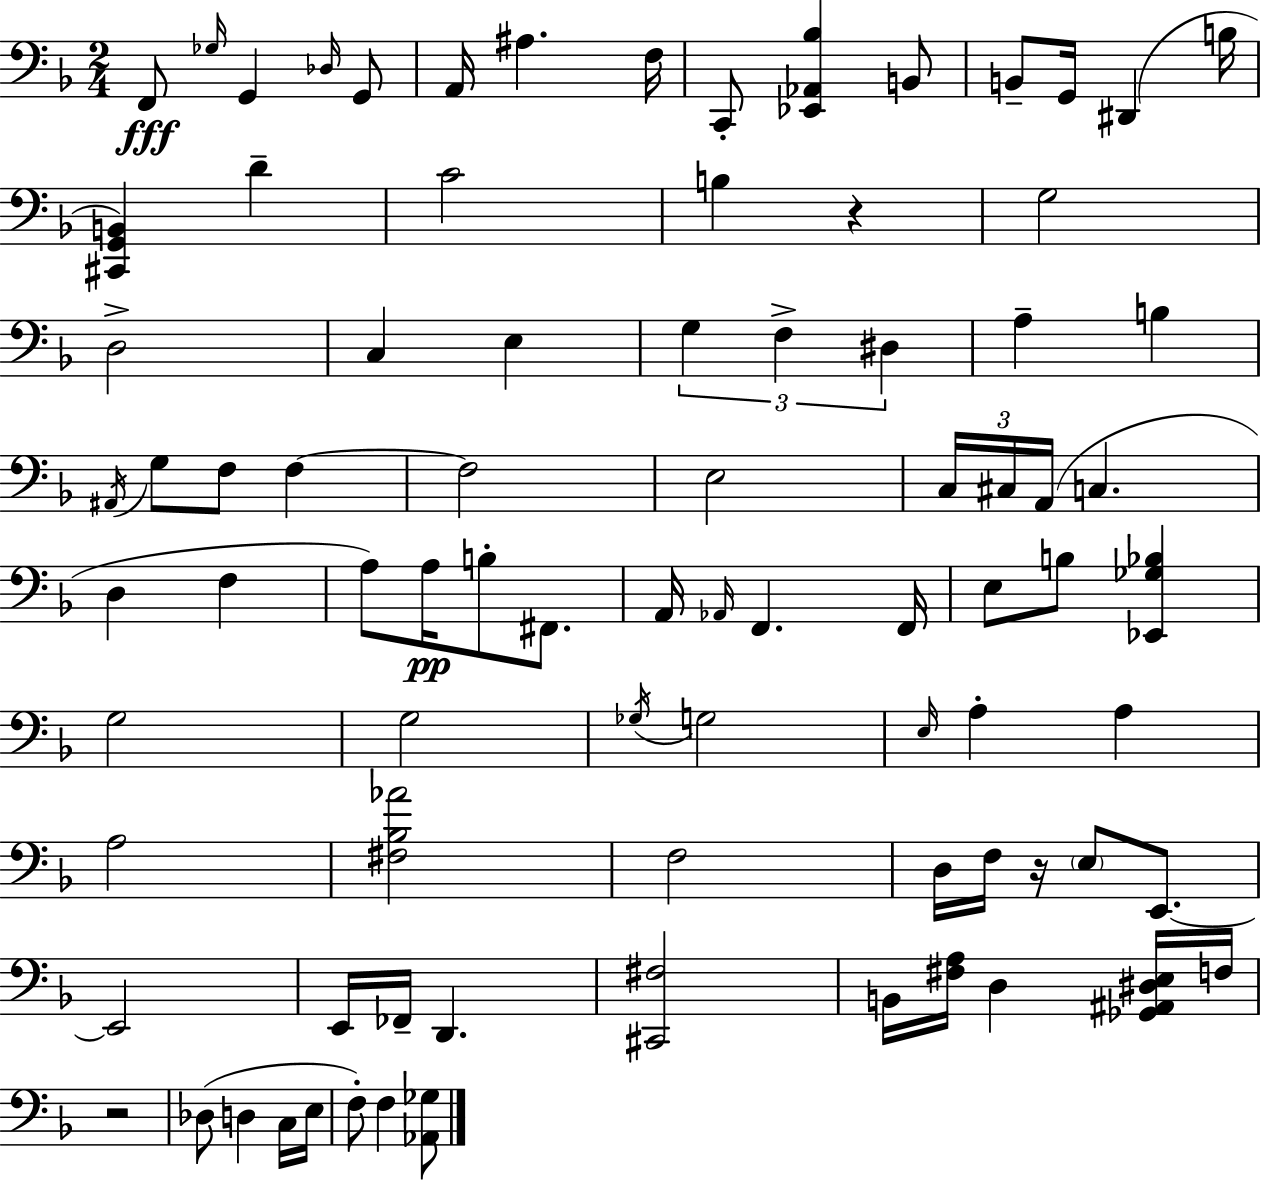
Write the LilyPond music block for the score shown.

{
  \clef bass
  \numericTimeSignature
  \time 2/4
  \key f \major
  f,8\fff \grace { ges16 } g,4 \grace { des16 } g,8 | a,16 ais4. f16 | c,8-. <ees, aes, bes>4 b,8 | b,8-- g,16 dis,4( b16 | \break <cis, g, b,>4) d'4-- | c'2 | b4 r4 | g2 | \break d2-> | c4 e4 | \tuplet 3/2 { g4 f4-> dis4 } | a4-- b4 | \break \acciaccatura { ais,16 } g8 f8 f4~ | f2 | e2 | \tuplet 3/2 { c16 cis16 a,16( } c4. | \break d4 f4 | a8) a16\pp b8-. fis,8. | a,16 \grace { aes,16 } f,4. f,16 | e8 b8 <ees, ges bes>4 | \break g2 | g2 | \acciaccatura { ges16 } g2 | \grace { e16 } a4-. a4 | \break a2 | <fis bes aes'>2 | f2 | d16 f16 r16 \parenthesize e8 e,8.~ | \break e,2 | e,16 fes,16-- d,4. | <cis, fis>2 | b,16 <fis a>16 d4 <ges, ais, dis e>16 f16 | \break r2 | des8( d4 c16 e16 | f8-.) f4 <aes, ges>8 | \bar "|."
}